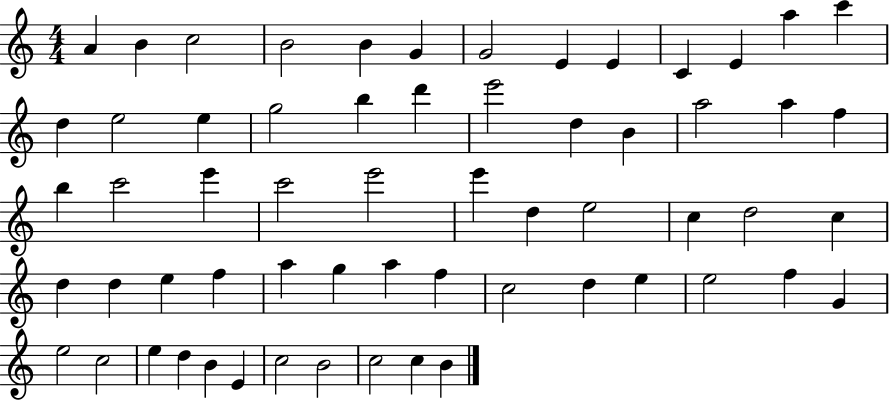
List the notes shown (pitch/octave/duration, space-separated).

A4/q B4/q C5/h B4/h B4/q G4/q G4/h E4/q E4/q C4/q E4/q A5/q C6/q D5/q E5/h E5/q G5/h B5/q D6/q E6/h D5/q B4/q A5/h A5/q F5/q B5/q C6/h E6/q C6/h E6/h E6/q D5/q E5/h C5/q D5/h C5/q D5/q D5/q E5/q F5/q A5/q G5/q A5/q F5/q C5/h D5/q E5/q E5/h F5/q G4/q E5/h C5/h E5/q D5/q B4/q E4/q C5/h B4/h C5/h C5/q B4/q